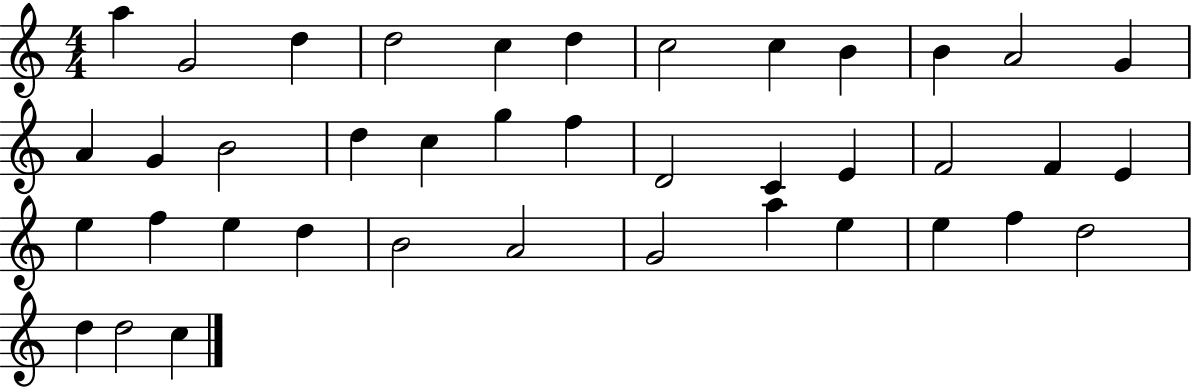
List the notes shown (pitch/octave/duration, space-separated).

A5/q G4/h D5/q D5/h C5/q D5/q C5/h C5/q B4/q B4/q A4/h G4/q A4/q G4/q B4/h D5/q C5/q G5/q F5/q D4/h C4/q E4/q F4/h F4/q E4/q E5/q F5/q E5/q D5/q B4/h A4/h G4/h A5/q E5/q E5/q F5/q D5/h D5/q D5/h C5/q